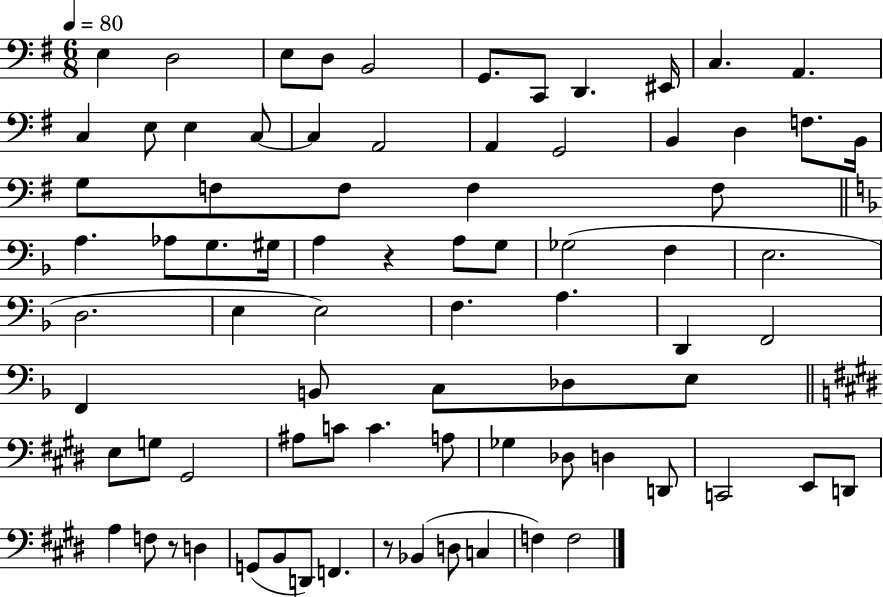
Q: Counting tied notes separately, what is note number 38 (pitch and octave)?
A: E3